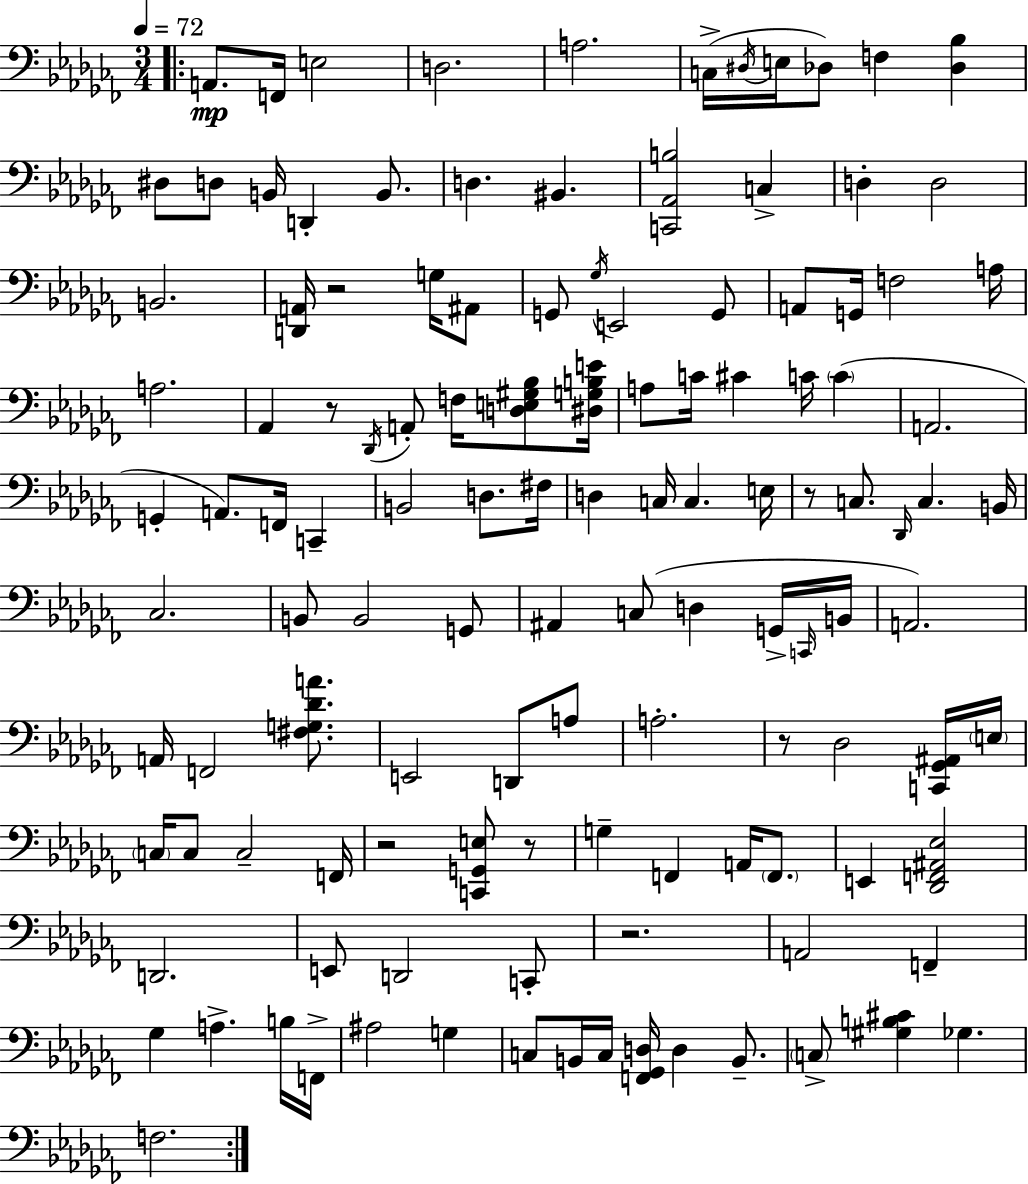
X:1
T:
M:3/4
L:1/8
Q:1/4=72
K:Abm clef=bass
|: !mp!=A,,3/2 =F,,/2 =E,4 | =D,6 | =A,6 | (!accent!=C,/2 {/^D,/2} =E,/2 _D,) =F,2 [_D,B,]2 |
^D, =D, =B,,/2 .=D,,2 =B,,3/2 | =D,3 ^B,,3 | [=C,,A,,=B,]4 !accent!=C,2 | .=D,2 =D,4 |
=B,,6 | [=D,,=A,,]/2 z4 =G,/2 ^A,, | =G,, {/_G,/2} =E,,4 =G,, | =A,, =G,,/2 =F,4 =A,/2 |
=A,6 | A,,2 z {/D,,/2} .=A,, =F,/2 [=D,=E,^G,B,] [^D,=G,=B,=E]/2 | =A, =C/2 ^C2 =C/2 (=C2 | =A,,6 |
.=G,,2 =A,,3/2) =F,,/2 !tenuto!=C,,2 | =B,,4 =D,3/2 ^F,/2 | =D,2 =C,/2 =C,3 =E,/2 | z =C,3/2 {D,,/2} =C,3 =B,,/2 |
C,6 | =B,, =B,,4 =G,, | ^A,,2 (=C, =D,2 !accent!=G,,/2 {=C,,/2} =B,,/2 | =A,,6) |
=A,,/2 =F,,4 [^F,=G,D=A]3/2 | =E,,4 =D,, =A, | .=A,6 | z D,4 [=C,,G,,^A,,]/2 =E,/2 |
=C,/2 =C, !tenuto!=C,4 =F,,/2 | z4 [=C,,=G,,=E,] z | !tenuto!=G,2 =F,,2 =A,,/2 =F,,3/2 | =E,,2 [D,,=F,,^A,,_E,]4 |
=D,,6 | =E,, =D,,4 .=C,, | z6 | =A,,4 !tenuto!=F,,2 |
G,2 !accent!=A,3 =B,/2 !accent!=F,,/2 | ^A,4 =G,2 | =C, =B,,/2 =C,/2 [=F,,G,,=D,]/2 =D,2 !tenuto!=B,,3/2 | !accent!=C, [^G,=B,^C]2 _G,3 |
=F,6 :|